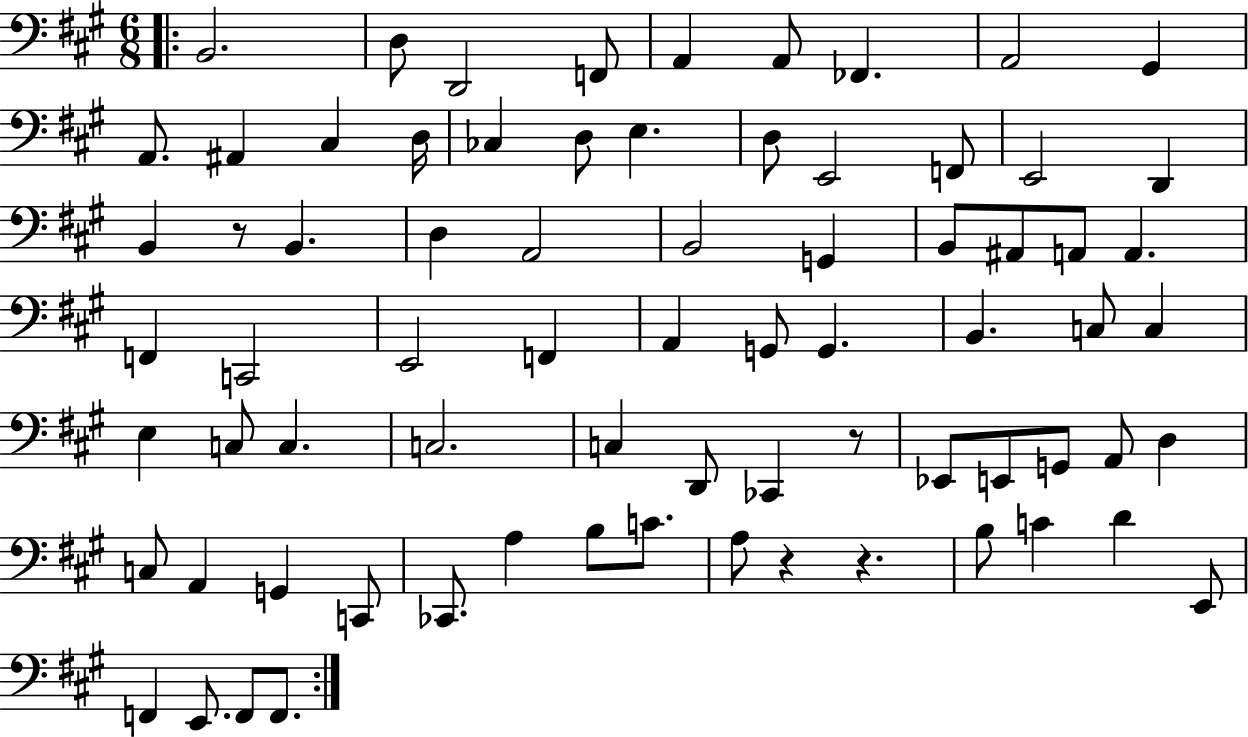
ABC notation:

X:1
T:
M:6/8
L:1/8
K:A clef=bass
|: B,,6 | D, D,,4 =F,, | A,,2 A,, _F,,3 | A,,4 G,,2 |
A,,3/2 ^A,,2 C,2 D,/2 | _C,2 D, E,3 | D, E,,4 =F,, | E,,4 D,,2 |
B,,2 z B,,3 | D,2 A,,4 | B,,4 =G,,2 | B,, ^A,, =A,, =A,,3 |
=F,,2 =C,,4 | E,,4 =F,,2 | A,,2 =G,, =G,,3 | B,,3 =C, =C,2 |
E,2 =C, =C,3 | =C,6 | =C,2 D,, _C,,2 z | _E,, =E,, =G,, A,, D,2 |
=C, A,,2 =G,,2 =C,, | _C,,3/2 A,2 B, =C3/2 | A, z2 z3 | B, =C2 D2 E,, |
=F,,2 E,,3/2 =F,, =F,,3/2 :|